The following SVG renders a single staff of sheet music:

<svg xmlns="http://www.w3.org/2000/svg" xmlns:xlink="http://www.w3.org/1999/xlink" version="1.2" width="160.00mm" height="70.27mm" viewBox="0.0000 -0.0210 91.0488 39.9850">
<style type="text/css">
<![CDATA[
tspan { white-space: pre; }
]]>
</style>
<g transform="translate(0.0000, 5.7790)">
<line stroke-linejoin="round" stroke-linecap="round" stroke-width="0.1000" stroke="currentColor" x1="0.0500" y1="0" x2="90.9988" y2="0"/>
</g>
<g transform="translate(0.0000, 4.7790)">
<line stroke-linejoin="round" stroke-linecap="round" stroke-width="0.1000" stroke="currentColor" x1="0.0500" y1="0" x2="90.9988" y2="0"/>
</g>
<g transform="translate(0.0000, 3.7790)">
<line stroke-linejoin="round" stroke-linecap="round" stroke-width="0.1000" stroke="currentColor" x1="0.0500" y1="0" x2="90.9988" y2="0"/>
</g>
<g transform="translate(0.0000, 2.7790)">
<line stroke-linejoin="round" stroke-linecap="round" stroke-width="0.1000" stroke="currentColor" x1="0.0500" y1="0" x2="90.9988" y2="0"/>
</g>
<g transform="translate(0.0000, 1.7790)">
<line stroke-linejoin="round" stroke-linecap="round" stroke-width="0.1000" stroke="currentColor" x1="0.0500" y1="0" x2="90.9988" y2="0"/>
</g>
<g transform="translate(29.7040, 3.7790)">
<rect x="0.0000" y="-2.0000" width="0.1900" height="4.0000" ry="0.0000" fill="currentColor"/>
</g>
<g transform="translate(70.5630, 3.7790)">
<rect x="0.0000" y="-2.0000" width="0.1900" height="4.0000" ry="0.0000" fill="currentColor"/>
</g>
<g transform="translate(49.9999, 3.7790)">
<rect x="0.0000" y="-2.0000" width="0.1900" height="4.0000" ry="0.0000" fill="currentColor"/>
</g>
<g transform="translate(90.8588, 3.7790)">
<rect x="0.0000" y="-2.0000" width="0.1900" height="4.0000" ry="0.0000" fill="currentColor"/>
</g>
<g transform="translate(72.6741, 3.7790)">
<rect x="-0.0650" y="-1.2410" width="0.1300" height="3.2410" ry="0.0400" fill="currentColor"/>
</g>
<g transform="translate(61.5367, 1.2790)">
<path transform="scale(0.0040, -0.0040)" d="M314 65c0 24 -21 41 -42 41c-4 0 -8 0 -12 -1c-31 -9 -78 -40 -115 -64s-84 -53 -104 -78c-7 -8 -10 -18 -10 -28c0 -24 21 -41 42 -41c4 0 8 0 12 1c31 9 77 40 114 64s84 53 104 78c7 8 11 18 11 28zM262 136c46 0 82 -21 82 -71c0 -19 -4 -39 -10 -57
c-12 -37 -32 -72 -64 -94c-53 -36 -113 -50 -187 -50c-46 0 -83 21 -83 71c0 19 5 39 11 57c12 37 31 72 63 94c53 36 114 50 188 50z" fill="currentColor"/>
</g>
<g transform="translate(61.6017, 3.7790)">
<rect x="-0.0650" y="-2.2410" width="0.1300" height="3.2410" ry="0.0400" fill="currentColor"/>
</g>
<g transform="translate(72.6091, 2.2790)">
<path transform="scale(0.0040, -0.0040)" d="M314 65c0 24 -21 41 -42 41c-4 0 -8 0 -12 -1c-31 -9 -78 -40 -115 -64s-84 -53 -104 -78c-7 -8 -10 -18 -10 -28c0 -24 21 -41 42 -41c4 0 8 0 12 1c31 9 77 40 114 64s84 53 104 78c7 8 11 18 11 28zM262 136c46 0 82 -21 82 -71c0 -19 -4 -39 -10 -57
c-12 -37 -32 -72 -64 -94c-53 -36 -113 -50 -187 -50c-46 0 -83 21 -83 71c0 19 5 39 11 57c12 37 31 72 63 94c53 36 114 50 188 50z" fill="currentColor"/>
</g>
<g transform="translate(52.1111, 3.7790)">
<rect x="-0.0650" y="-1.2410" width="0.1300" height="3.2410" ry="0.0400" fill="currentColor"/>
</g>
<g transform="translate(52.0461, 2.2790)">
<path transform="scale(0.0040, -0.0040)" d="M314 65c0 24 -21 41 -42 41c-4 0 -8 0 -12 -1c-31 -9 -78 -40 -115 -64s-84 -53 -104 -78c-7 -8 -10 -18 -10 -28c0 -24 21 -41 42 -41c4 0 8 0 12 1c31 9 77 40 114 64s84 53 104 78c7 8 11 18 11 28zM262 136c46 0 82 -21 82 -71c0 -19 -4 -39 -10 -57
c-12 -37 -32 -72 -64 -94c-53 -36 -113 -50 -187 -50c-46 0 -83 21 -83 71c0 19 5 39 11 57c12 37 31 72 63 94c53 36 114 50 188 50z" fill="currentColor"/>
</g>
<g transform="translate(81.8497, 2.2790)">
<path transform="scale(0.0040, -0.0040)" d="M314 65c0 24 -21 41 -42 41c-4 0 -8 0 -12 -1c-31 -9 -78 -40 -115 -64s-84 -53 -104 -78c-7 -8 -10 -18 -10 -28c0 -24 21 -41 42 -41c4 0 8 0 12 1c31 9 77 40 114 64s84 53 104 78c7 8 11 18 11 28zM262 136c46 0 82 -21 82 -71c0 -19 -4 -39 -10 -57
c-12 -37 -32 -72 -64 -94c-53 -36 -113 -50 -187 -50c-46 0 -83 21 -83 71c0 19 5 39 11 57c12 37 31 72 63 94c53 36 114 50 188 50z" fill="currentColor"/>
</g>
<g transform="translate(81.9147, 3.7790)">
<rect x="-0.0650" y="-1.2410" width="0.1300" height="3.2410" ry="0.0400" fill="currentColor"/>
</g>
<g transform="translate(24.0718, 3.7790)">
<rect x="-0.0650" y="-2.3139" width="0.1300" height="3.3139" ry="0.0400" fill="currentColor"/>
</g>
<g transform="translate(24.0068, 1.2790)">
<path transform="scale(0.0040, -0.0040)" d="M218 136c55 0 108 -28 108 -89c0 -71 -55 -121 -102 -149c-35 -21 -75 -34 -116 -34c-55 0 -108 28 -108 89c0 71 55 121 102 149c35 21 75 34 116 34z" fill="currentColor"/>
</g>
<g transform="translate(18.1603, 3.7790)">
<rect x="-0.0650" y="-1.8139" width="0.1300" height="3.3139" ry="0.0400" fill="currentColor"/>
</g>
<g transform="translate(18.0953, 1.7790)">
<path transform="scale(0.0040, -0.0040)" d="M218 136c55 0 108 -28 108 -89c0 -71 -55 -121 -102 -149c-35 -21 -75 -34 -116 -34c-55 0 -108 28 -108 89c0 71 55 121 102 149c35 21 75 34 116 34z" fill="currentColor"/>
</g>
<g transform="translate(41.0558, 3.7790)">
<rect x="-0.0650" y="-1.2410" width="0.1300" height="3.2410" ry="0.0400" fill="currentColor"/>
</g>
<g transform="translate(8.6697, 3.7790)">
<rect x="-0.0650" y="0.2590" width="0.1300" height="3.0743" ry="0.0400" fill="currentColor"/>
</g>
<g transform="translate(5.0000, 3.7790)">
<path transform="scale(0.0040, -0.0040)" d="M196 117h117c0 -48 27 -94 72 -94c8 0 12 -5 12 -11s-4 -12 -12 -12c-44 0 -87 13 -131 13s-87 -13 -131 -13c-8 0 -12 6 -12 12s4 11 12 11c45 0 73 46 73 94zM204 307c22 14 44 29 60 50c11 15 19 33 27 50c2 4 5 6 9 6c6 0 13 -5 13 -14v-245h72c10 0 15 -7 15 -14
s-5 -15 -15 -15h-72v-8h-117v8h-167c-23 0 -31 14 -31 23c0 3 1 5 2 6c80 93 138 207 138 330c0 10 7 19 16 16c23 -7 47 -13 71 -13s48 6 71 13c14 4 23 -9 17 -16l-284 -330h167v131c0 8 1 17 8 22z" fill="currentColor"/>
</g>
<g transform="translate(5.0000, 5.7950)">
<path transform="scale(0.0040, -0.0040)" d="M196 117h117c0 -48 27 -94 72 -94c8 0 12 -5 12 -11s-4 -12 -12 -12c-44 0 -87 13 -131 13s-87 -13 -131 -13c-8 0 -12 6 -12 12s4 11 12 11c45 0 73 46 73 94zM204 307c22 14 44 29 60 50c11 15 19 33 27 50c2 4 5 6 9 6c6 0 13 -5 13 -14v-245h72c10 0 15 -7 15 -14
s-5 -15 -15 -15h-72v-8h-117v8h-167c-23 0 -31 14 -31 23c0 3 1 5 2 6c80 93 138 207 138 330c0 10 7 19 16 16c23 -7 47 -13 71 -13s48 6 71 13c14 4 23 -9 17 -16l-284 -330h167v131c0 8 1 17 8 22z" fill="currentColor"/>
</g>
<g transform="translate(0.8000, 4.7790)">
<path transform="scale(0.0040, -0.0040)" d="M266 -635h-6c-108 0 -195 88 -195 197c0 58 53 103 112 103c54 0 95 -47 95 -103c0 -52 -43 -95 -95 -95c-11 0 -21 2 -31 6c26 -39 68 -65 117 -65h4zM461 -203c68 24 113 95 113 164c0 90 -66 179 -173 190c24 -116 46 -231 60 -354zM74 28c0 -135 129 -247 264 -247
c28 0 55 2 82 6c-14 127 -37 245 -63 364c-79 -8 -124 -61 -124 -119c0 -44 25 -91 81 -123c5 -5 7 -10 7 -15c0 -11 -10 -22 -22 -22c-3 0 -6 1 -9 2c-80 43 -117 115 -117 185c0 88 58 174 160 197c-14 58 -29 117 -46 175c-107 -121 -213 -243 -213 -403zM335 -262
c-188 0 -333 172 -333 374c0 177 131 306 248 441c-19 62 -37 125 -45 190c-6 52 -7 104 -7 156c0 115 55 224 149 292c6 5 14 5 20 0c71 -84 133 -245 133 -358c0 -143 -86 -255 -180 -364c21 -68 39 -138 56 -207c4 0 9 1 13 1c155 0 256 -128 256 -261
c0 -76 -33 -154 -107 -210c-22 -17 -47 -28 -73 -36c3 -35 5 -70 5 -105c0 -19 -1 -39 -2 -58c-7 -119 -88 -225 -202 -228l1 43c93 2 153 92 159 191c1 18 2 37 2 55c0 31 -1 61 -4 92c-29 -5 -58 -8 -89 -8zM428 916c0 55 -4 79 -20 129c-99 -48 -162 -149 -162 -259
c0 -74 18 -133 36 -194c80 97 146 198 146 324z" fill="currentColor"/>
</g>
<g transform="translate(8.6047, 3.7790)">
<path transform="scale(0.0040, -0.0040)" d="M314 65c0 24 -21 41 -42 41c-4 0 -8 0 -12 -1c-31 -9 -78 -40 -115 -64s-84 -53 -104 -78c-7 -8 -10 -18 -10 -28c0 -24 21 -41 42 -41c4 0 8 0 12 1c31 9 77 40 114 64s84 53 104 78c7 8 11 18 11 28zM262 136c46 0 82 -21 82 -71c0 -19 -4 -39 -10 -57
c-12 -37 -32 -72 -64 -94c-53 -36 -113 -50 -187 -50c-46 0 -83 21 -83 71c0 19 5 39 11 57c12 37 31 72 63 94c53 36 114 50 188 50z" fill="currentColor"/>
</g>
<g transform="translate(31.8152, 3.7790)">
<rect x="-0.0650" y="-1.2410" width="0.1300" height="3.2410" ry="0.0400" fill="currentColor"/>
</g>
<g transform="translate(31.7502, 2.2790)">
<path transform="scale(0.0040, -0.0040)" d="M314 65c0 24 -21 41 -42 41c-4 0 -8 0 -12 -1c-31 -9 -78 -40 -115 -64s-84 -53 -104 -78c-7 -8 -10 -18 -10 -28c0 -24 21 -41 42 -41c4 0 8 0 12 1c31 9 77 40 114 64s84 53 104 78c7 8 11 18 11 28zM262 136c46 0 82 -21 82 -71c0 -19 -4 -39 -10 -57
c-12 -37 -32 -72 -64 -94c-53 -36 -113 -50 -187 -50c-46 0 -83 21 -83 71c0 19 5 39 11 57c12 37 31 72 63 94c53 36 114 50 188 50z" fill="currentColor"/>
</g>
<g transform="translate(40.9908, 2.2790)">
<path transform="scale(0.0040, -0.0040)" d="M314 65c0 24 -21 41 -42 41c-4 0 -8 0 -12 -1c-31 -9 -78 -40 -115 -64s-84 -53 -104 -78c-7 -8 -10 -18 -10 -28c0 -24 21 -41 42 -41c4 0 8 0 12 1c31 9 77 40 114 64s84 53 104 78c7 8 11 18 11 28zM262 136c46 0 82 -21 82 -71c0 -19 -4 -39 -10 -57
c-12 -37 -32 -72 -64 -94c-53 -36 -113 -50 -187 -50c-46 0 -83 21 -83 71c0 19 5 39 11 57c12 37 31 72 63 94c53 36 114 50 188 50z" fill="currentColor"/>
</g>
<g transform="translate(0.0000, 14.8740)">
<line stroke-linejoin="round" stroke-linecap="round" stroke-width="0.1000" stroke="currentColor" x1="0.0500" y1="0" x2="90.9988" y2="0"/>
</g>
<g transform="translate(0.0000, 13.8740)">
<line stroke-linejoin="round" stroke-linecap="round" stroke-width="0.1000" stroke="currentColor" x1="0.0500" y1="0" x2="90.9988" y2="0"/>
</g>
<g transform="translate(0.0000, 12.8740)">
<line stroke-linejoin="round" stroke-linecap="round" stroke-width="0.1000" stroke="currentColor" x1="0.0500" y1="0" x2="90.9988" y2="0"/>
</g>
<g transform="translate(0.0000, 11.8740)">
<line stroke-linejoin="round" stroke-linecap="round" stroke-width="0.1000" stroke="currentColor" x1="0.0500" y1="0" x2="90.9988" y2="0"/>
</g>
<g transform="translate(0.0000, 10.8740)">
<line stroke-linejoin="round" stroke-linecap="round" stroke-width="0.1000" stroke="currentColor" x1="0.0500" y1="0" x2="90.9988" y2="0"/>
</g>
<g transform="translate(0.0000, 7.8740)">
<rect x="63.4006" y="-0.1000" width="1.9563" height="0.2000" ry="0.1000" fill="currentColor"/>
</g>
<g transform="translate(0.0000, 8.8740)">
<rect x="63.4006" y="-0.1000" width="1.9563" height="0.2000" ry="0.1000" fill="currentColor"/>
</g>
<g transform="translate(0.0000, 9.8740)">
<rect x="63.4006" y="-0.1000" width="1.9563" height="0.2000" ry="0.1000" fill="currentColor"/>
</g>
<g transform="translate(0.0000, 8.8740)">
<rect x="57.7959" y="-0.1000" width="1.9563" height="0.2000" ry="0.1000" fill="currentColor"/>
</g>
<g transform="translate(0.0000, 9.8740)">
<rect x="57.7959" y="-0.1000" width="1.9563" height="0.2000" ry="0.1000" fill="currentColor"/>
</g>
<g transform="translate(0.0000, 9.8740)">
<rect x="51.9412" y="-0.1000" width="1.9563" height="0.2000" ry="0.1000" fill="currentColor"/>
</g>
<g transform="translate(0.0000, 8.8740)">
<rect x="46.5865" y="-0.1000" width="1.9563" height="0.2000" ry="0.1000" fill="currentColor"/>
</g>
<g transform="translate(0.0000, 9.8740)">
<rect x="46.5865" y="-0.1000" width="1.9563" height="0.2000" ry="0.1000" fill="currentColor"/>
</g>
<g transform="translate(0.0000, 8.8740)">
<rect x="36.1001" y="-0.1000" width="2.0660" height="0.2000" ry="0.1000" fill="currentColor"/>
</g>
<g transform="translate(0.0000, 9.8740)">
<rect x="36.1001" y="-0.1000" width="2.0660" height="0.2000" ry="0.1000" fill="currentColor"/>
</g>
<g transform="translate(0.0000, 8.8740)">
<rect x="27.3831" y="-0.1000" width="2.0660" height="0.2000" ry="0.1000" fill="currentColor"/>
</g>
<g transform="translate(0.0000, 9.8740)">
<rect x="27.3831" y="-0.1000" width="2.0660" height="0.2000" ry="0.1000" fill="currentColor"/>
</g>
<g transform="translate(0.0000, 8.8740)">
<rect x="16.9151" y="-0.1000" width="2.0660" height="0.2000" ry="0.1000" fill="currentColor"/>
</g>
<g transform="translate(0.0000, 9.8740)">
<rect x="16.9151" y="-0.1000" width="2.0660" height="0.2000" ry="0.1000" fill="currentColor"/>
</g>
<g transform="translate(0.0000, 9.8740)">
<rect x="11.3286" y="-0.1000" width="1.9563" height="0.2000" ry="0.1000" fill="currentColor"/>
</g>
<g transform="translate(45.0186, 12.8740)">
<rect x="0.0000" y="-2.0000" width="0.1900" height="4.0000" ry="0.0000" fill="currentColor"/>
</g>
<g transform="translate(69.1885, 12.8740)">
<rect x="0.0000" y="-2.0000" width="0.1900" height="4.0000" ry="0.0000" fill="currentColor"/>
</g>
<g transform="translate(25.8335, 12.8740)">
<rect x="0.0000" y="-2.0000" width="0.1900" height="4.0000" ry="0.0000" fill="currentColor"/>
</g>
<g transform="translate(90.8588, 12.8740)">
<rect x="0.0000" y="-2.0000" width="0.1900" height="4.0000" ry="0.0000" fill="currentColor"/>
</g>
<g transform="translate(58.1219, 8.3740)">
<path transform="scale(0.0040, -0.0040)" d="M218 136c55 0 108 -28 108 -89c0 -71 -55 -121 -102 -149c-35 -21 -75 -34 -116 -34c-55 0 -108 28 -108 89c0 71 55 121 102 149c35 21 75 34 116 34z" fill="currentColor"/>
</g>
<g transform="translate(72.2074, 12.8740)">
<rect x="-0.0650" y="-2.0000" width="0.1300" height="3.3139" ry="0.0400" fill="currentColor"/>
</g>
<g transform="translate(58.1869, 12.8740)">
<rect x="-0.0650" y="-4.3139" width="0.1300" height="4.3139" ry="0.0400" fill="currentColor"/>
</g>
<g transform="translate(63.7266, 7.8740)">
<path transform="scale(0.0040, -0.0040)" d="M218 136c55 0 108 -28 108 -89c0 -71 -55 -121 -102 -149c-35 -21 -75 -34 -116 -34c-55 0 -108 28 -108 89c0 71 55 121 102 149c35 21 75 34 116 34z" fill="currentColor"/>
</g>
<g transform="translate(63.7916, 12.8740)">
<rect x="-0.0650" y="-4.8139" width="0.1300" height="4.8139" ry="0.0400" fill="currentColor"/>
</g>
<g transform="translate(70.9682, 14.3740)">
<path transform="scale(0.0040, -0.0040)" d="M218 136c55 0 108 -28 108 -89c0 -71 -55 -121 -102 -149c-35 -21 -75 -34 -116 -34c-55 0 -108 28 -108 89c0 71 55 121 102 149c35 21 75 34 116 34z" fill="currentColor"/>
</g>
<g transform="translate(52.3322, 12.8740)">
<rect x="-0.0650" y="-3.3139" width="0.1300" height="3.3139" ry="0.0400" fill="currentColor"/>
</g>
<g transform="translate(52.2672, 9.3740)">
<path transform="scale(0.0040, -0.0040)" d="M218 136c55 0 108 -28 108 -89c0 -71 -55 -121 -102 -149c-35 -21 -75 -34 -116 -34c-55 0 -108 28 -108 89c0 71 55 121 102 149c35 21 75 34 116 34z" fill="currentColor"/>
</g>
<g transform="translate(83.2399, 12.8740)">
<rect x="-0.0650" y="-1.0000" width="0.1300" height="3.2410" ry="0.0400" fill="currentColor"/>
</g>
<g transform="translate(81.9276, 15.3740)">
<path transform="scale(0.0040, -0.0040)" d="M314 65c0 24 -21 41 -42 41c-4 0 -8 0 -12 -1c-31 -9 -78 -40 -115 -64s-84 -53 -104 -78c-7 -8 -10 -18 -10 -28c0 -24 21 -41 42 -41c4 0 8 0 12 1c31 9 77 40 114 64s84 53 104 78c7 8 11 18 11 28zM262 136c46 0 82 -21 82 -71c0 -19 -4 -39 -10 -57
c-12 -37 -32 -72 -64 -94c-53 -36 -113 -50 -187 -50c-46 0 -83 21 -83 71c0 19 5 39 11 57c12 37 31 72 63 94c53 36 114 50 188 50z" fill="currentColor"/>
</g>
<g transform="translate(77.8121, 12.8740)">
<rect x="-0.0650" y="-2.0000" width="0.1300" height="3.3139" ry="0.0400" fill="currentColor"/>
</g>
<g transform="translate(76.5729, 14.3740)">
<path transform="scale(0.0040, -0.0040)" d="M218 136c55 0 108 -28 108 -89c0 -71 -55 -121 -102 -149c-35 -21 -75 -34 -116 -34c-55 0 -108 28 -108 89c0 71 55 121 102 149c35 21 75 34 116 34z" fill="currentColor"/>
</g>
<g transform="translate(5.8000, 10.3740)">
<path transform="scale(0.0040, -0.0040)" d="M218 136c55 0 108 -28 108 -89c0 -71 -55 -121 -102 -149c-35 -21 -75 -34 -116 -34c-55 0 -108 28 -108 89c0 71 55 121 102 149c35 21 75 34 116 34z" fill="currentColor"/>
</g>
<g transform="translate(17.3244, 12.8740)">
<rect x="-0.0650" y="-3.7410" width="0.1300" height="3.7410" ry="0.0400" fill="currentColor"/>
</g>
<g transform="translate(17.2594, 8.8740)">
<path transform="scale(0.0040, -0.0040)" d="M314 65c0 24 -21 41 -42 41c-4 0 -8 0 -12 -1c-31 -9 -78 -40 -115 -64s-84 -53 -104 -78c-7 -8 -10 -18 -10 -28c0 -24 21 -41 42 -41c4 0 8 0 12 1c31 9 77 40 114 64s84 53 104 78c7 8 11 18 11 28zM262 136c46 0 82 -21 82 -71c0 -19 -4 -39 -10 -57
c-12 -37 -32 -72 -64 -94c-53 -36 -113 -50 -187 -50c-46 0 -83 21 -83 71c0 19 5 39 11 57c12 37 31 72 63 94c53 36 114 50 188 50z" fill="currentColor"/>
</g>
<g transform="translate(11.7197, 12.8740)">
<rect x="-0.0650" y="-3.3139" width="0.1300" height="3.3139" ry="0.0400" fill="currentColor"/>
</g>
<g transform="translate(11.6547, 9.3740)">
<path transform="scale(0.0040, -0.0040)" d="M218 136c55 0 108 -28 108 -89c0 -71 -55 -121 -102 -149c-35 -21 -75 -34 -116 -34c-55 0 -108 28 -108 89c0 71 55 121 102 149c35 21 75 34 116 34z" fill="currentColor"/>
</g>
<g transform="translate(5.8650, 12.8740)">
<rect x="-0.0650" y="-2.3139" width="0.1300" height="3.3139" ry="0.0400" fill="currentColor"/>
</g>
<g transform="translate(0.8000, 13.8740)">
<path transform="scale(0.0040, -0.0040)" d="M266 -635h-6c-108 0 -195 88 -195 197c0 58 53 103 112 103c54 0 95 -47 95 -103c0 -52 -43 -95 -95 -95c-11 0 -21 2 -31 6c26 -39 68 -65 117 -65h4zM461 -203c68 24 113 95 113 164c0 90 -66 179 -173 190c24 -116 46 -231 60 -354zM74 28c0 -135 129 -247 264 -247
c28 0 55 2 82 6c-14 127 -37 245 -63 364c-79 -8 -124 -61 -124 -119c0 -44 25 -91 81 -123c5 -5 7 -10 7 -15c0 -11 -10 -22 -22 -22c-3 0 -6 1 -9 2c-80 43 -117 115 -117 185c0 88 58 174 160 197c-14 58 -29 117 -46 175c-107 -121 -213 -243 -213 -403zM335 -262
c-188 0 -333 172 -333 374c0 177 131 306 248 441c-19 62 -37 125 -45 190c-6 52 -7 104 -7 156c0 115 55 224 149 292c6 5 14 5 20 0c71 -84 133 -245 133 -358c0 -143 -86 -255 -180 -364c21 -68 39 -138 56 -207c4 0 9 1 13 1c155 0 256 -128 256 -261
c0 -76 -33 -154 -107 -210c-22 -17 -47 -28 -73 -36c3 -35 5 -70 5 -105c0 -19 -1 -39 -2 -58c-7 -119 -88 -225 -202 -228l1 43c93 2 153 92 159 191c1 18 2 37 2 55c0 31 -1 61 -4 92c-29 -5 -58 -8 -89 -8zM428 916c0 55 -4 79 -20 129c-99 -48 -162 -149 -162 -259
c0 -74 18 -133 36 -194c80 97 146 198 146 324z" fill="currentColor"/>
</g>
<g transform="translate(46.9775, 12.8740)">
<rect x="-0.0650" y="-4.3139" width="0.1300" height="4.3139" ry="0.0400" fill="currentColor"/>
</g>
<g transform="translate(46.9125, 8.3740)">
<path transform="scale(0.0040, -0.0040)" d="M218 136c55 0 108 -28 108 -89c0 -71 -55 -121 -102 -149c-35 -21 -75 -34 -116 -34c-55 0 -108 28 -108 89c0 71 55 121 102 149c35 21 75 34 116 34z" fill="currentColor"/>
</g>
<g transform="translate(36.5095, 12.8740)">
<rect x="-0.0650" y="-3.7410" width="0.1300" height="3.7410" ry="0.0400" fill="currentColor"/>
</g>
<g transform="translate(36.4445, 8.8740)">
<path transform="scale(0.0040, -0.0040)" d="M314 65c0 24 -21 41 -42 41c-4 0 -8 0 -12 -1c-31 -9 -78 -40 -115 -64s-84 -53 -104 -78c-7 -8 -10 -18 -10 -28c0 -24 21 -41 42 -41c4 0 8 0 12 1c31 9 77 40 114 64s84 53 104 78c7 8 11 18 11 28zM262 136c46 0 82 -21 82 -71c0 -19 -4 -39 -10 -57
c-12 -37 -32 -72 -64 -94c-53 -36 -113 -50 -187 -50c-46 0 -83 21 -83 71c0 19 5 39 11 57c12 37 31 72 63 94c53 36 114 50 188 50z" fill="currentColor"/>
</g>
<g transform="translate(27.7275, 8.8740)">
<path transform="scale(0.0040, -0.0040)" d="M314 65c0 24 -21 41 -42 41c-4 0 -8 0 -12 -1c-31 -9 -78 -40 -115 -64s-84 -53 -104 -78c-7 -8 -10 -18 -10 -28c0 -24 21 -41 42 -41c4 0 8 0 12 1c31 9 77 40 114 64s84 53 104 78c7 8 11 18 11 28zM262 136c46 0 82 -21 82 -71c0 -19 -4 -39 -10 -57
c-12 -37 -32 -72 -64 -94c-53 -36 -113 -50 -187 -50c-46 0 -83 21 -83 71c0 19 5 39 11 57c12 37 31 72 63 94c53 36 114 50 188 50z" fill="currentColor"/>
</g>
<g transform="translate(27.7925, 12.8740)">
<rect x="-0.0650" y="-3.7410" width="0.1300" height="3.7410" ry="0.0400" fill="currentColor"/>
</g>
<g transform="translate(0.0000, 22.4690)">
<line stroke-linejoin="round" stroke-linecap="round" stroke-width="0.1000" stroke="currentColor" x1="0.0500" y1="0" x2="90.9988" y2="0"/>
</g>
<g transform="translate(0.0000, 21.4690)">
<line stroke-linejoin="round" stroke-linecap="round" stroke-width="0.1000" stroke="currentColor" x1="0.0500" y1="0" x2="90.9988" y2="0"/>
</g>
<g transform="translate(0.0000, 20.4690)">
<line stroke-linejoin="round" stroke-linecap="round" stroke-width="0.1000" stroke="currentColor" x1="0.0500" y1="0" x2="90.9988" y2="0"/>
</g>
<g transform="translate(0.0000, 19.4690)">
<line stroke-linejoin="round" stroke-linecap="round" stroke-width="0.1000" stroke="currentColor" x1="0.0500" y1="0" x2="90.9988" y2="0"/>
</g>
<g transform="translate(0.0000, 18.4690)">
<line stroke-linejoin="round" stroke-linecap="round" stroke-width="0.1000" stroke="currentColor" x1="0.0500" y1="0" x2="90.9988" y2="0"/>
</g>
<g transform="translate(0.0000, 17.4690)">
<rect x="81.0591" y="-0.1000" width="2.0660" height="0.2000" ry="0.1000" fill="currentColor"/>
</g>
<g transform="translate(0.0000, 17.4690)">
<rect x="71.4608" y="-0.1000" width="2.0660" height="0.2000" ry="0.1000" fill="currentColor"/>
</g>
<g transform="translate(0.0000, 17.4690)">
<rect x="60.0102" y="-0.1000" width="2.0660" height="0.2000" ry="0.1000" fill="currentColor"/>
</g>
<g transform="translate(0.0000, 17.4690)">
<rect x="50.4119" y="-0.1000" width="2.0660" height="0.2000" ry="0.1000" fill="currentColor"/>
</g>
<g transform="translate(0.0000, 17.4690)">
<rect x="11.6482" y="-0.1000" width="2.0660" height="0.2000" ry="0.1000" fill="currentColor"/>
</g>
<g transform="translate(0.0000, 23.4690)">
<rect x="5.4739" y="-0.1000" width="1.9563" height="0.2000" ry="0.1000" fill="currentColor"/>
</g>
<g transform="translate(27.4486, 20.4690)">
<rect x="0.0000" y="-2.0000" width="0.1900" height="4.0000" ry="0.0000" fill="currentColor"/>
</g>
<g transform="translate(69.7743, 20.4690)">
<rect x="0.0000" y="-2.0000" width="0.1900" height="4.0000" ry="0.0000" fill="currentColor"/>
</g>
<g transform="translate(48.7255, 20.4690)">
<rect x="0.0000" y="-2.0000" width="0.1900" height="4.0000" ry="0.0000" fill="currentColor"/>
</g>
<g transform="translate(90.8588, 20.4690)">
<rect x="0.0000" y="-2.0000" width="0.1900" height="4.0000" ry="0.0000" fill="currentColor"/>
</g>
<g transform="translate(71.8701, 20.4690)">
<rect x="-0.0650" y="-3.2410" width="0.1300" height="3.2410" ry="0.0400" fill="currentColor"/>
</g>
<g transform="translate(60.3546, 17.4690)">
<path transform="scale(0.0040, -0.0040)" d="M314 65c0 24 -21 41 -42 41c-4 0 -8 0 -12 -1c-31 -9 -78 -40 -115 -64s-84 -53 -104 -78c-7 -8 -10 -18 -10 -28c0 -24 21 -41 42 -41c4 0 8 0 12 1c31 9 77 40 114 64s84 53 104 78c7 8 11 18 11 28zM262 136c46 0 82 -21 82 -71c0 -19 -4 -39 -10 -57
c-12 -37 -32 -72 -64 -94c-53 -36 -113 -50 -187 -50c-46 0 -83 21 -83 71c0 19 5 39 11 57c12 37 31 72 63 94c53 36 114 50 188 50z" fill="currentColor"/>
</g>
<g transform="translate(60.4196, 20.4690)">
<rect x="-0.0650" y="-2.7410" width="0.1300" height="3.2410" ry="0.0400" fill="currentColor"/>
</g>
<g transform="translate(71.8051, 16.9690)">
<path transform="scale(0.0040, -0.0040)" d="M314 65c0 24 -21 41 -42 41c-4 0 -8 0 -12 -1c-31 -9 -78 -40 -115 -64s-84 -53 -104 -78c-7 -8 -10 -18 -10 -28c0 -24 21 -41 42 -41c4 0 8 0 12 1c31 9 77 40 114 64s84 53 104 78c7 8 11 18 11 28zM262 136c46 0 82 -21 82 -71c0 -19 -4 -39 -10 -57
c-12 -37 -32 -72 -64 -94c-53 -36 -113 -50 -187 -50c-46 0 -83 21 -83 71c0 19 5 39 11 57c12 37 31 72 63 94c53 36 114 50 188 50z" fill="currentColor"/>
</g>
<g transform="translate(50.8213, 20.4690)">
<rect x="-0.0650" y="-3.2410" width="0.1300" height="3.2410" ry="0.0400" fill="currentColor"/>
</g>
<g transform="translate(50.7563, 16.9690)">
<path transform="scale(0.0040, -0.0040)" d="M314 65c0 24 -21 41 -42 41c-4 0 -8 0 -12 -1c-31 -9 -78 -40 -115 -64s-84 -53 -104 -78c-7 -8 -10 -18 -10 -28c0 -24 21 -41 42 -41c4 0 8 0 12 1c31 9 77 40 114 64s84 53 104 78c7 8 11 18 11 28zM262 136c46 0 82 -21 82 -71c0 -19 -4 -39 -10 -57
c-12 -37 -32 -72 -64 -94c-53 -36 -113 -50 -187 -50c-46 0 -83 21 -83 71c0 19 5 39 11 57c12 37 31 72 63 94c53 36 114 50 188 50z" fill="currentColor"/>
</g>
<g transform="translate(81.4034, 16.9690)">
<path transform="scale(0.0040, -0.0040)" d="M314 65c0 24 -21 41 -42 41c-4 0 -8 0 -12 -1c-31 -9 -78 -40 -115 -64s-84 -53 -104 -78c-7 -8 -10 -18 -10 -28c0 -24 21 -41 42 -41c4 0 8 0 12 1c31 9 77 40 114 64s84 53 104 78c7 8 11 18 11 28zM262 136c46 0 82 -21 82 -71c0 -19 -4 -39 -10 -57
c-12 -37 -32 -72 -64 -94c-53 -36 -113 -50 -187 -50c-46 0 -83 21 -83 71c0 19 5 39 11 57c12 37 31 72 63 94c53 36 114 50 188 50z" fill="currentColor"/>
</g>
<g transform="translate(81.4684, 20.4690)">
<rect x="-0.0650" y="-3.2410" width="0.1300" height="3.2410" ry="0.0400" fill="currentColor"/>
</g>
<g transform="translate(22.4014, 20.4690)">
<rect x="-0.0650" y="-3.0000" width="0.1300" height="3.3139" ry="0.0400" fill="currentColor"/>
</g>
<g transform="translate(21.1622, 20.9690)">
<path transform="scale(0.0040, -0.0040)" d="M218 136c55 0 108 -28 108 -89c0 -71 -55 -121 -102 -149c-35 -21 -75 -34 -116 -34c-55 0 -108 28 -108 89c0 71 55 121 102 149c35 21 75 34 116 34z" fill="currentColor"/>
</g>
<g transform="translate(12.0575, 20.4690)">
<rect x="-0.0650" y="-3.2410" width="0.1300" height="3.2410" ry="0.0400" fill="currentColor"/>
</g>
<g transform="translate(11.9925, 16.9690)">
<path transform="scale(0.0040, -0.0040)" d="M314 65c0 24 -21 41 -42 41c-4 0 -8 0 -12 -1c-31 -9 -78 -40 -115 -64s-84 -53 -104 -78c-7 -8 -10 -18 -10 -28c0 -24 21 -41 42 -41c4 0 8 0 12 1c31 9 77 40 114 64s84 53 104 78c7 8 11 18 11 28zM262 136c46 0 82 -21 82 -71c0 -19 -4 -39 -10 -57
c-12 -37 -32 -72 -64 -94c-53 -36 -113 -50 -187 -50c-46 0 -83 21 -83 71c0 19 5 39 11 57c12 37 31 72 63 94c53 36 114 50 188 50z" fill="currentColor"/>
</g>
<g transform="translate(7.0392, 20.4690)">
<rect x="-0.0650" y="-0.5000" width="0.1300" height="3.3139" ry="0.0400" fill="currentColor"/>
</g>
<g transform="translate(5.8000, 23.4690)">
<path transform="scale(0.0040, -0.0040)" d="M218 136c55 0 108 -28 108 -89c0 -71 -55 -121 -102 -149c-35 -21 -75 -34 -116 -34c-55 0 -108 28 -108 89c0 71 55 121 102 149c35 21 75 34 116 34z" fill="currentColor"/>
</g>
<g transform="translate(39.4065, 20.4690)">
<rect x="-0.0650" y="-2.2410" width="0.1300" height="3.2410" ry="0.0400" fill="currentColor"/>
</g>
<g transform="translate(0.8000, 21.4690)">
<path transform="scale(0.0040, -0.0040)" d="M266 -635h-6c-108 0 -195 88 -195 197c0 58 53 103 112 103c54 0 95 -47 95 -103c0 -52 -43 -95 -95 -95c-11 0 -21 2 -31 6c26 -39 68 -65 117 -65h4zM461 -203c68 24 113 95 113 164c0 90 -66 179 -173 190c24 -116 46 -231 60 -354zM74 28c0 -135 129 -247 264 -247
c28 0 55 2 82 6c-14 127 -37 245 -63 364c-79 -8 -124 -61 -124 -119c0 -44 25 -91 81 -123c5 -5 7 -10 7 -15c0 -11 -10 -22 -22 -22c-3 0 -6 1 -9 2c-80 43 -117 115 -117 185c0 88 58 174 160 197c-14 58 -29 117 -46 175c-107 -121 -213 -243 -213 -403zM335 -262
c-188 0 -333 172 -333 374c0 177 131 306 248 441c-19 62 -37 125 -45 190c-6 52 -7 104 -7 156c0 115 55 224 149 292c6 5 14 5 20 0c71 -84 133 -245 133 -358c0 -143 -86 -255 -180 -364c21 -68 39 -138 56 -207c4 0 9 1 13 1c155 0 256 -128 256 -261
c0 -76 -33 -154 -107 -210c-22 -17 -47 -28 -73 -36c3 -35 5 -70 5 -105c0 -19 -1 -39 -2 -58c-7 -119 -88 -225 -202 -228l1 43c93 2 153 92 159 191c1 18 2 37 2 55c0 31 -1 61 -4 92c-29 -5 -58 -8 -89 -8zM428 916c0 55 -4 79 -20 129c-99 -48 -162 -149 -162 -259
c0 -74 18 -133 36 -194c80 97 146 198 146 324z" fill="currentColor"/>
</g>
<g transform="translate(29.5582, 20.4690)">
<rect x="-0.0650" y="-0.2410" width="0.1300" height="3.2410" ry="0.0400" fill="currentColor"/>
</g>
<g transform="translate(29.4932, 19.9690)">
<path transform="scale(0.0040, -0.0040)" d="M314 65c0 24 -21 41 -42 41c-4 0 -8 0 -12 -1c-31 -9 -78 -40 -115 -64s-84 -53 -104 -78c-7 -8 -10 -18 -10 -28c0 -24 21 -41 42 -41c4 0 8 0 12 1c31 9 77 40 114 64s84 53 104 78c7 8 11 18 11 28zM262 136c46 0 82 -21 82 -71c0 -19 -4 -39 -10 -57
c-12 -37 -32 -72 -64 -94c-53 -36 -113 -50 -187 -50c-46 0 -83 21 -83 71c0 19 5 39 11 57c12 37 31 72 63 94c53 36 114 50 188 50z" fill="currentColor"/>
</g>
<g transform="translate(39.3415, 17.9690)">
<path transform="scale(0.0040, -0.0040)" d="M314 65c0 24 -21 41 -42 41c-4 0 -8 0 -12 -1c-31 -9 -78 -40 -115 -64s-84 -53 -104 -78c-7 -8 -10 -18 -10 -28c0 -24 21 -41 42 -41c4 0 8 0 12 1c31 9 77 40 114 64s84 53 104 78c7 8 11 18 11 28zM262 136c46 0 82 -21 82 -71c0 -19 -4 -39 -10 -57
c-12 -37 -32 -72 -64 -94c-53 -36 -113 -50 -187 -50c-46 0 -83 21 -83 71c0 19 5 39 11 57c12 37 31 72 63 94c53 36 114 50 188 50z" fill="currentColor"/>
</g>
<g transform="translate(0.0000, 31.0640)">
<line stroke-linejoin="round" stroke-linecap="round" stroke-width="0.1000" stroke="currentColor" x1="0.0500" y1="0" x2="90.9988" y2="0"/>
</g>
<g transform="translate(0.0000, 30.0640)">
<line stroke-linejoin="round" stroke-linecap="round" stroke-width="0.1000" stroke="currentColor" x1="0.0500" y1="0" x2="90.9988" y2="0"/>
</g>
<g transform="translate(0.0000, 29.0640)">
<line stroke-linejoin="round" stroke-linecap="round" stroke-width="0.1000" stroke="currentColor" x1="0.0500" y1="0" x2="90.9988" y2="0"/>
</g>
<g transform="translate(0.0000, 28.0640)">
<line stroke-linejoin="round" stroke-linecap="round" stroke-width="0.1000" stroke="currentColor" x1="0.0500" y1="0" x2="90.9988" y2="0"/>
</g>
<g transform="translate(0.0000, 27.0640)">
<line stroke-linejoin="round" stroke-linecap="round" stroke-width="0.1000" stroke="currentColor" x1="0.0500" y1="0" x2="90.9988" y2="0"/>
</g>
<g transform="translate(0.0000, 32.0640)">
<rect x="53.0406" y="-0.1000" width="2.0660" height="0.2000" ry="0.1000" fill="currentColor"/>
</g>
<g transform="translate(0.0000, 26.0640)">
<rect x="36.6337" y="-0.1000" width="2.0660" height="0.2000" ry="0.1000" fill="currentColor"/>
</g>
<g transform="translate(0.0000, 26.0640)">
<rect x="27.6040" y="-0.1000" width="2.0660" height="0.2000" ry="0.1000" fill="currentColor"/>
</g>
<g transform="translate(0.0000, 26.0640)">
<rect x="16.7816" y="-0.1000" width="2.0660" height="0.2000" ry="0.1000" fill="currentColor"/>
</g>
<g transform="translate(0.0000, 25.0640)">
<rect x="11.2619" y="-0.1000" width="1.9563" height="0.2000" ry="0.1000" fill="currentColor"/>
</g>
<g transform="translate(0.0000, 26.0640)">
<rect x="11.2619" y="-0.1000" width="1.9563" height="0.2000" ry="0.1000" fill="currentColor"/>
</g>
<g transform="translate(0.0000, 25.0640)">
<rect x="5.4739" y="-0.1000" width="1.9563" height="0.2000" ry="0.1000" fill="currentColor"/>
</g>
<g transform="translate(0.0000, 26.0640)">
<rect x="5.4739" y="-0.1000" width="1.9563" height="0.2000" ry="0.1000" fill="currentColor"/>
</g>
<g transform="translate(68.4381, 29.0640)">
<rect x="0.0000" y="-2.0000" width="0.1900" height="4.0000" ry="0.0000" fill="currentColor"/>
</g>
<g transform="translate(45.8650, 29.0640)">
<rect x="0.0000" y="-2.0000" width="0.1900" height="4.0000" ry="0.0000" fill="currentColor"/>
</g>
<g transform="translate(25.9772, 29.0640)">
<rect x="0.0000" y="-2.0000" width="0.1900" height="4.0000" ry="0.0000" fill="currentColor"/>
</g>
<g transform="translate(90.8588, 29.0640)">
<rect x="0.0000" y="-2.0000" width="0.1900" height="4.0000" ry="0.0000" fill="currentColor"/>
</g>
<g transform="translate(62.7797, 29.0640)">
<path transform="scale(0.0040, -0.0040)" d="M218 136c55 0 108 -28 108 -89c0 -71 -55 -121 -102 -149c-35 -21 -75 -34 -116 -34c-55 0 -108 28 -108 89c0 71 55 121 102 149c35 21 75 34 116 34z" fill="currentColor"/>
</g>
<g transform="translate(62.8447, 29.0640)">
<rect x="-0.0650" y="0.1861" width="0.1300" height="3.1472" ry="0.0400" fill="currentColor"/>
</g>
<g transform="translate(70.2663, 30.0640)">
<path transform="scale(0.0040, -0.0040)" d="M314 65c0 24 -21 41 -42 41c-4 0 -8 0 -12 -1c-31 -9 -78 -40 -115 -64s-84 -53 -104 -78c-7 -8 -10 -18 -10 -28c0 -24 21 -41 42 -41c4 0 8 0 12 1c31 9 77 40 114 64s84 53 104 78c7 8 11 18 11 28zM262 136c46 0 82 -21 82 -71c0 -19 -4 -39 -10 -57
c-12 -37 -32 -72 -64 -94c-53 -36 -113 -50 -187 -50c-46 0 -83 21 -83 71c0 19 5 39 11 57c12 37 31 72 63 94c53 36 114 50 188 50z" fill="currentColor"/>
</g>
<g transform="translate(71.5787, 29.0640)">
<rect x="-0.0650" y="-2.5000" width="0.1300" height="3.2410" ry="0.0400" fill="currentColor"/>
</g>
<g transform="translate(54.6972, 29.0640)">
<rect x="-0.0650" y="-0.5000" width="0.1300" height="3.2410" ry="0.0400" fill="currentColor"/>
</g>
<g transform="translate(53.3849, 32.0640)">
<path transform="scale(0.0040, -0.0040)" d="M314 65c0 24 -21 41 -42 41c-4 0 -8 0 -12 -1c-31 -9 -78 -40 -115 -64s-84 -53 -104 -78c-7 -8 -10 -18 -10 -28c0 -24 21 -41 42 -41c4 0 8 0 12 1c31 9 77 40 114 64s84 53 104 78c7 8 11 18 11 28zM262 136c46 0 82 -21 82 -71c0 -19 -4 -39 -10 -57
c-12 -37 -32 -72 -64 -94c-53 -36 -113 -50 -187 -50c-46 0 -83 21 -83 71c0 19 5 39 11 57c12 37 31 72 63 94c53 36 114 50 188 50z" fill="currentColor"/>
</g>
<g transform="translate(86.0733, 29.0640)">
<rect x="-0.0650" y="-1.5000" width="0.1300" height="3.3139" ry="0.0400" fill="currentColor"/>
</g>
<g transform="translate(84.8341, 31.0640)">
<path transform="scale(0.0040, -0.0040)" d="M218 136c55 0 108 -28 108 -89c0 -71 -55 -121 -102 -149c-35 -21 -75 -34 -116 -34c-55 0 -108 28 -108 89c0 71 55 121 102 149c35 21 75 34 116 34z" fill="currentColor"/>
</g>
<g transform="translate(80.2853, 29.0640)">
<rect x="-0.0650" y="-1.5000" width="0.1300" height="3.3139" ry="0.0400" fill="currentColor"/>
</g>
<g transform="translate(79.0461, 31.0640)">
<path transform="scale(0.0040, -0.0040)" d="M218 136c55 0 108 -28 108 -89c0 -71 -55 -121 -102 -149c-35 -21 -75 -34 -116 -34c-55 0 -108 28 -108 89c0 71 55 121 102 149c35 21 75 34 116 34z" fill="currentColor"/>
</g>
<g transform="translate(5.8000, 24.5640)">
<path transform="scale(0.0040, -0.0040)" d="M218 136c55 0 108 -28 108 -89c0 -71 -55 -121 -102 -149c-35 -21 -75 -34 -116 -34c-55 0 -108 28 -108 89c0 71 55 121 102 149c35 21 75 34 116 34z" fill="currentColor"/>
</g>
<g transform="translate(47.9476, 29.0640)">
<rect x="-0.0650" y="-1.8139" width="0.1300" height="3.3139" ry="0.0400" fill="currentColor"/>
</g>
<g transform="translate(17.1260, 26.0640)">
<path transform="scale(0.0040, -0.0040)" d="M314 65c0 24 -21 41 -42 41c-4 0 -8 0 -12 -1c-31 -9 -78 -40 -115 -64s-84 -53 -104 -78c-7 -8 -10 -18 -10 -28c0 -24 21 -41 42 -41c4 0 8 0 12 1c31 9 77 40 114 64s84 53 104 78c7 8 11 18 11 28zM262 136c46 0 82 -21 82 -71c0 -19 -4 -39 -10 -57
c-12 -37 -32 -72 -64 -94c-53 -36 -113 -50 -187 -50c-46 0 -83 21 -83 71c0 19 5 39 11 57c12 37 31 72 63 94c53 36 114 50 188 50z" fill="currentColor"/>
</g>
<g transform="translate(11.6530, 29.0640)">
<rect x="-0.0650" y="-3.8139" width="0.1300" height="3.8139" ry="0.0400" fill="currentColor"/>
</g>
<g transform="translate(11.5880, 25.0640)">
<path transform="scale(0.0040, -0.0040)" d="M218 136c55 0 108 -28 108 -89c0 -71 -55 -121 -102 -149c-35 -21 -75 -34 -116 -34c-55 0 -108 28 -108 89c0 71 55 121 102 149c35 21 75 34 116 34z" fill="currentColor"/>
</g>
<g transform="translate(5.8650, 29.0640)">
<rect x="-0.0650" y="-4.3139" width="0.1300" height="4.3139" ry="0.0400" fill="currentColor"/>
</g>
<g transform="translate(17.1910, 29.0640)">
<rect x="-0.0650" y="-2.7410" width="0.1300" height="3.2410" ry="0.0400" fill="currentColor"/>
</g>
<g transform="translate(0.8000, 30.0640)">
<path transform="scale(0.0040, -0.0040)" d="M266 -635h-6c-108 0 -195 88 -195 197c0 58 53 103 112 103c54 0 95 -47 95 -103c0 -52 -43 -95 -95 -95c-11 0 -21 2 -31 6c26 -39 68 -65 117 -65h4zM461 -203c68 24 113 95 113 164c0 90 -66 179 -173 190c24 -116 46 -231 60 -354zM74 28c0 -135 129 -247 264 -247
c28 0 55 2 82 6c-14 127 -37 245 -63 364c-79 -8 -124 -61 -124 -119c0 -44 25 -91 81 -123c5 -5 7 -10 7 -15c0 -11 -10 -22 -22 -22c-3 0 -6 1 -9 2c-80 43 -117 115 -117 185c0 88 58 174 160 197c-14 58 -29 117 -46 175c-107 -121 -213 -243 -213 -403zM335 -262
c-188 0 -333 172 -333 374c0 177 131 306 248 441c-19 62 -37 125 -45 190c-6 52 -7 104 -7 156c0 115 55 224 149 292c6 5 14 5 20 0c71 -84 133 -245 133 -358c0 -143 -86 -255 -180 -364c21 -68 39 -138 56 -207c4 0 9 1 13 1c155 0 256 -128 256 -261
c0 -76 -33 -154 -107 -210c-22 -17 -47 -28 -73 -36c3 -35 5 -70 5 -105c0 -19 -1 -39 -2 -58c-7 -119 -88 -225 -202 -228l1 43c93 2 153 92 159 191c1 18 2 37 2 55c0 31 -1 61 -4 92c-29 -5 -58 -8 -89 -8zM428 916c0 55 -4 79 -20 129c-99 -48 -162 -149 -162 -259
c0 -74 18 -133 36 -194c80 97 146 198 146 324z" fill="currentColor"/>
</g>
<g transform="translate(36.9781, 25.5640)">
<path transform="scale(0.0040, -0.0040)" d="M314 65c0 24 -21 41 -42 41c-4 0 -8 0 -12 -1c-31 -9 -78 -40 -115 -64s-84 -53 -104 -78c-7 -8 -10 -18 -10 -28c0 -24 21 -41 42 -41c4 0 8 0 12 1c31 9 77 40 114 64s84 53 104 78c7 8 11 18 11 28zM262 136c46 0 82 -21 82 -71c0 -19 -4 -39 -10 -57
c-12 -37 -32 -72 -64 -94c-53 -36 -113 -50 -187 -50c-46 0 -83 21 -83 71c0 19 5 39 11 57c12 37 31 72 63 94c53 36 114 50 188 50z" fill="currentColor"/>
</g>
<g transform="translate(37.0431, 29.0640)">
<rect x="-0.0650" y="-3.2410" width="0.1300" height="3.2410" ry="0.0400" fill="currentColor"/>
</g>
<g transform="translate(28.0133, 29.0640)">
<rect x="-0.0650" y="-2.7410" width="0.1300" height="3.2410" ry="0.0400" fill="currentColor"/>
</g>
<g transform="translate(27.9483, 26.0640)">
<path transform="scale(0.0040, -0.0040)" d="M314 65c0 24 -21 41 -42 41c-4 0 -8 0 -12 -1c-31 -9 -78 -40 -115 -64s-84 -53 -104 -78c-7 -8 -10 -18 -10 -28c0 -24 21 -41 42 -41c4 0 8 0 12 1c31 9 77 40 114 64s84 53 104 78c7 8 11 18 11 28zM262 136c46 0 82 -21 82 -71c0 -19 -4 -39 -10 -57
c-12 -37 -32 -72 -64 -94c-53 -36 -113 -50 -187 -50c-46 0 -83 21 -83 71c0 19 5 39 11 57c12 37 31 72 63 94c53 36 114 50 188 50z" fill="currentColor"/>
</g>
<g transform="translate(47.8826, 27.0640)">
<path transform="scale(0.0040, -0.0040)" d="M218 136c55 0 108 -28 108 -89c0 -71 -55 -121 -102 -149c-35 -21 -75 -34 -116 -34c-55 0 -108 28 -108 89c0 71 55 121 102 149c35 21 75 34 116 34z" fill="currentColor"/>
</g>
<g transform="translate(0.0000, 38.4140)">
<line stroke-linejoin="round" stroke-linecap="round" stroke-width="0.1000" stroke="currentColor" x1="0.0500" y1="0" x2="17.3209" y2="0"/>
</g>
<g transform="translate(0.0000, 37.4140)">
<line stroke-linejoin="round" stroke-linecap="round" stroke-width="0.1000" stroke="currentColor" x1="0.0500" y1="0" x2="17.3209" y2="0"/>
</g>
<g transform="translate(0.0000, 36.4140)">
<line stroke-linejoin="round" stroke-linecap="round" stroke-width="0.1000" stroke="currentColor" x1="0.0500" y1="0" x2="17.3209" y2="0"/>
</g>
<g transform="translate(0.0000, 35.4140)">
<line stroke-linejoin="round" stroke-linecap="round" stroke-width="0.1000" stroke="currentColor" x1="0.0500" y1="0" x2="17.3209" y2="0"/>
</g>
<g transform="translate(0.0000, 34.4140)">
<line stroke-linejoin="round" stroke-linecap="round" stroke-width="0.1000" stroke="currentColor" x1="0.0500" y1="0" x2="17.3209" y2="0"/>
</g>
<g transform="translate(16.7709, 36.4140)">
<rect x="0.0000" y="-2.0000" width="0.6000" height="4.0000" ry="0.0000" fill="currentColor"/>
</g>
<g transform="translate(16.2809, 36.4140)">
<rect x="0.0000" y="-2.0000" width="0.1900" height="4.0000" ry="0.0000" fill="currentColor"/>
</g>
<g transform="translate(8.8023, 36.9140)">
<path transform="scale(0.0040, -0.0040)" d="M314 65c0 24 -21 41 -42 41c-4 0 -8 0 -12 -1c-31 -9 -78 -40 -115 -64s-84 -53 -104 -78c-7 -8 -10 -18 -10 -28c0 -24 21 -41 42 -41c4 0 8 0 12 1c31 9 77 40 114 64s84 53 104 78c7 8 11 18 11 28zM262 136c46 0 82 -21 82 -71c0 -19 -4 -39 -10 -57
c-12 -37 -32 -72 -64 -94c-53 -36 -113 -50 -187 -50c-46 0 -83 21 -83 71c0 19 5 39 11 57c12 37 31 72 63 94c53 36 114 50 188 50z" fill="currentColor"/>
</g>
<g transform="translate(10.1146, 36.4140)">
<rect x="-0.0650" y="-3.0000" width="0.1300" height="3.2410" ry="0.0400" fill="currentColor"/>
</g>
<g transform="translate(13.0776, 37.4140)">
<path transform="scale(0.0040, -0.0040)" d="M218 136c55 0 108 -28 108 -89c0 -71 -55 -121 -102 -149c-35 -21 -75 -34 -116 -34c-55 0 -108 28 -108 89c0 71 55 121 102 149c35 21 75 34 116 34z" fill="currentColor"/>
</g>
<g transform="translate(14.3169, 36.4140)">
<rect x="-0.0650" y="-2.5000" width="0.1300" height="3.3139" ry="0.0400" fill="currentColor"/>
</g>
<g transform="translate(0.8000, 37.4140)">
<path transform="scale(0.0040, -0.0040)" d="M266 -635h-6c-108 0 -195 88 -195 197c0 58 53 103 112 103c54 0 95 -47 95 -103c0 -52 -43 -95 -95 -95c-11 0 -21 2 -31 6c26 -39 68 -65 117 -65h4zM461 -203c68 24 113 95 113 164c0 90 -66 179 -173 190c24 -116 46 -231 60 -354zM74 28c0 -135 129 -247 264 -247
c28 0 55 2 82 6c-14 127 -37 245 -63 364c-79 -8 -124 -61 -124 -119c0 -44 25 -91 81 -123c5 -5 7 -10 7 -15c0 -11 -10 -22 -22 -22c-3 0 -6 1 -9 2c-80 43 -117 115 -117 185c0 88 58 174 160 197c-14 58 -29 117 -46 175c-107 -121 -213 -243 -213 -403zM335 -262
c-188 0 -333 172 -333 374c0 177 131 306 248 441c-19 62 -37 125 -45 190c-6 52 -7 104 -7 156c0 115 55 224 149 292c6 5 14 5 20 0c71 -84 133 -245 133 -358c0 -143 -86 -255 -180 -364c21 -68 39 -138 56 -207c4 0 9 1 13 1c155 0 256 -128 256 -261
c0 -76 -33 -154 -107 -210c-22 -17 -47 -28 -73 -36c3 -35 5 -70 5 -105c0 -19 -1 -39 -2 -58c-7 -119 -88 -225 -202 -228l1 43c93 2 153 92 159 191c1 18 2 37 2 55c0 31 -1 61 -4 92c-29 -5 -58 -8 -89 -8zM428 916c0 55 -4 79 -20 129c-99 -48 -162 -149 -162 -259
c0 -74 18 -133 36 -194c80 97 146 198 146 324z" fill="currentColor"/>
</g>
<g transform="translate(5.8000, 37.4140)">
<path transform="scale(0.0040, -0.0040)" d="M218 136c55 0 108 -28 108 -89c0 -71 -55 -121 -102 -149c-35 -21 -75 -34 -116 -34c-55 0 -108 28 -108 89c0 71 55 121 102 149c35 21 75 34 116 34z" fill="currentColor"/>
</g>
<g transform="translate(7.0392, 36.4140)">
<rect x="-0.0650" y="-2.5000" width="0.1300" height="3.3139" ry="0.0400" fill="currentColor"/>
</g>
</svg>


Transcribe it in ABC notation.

X:1
T:
M:4/4
L:1/8
K:C
B4 f2 g2 | e4 e4 | e4 g4 | e4 e4 |
g2 b2 c'4 | c'4 c'4 | d'2 b2 d'2 e'2 | F2 F2 D4 |
C2 b4 A2 | c4 g4 | b4 a4 | b4 b4 |
d'2 c'2 a4 | a4 b4 | f2 C4 B2 | G4 E2 E2 |
G2 A4 G2 |]